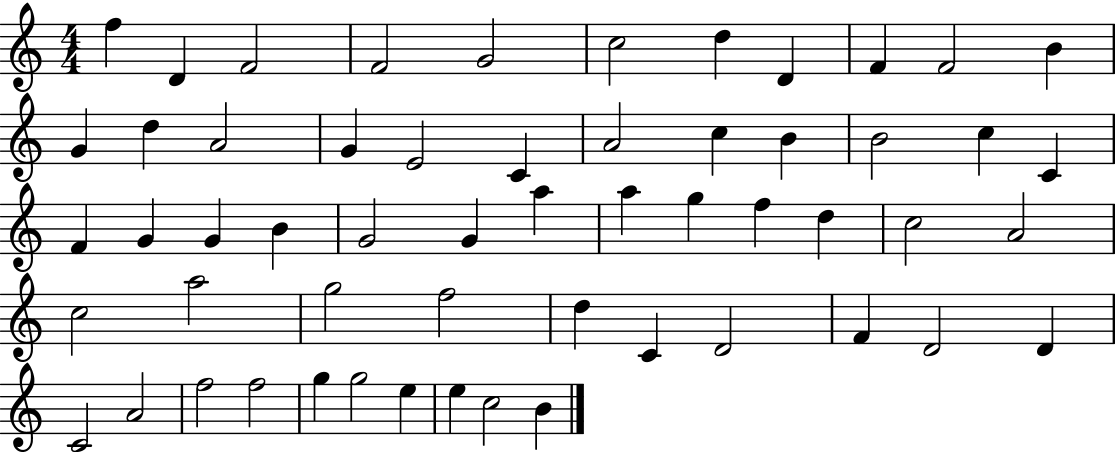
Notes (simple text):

F5/q D4/q F4/h F4/h G4/h C5/h D5/q D4/q F4/q F4/h B4/q G4/q D5/q A4/h G4/q E4/h C4/q A4/h C5/q B4/q B4/h C5/q C4/q F4/q G4/q G4/q B4/q G4/h G4/q A5/q A5/q G5/q F5/q D5/q C5/h A4/h C5/h A5/h G5/h F5/h D5/q C4/q D4/h F4/q D4/h D4/q C4/h A4/h F5/h F5/h G5/q G5/h E5/q E5/q C5/h B4/q